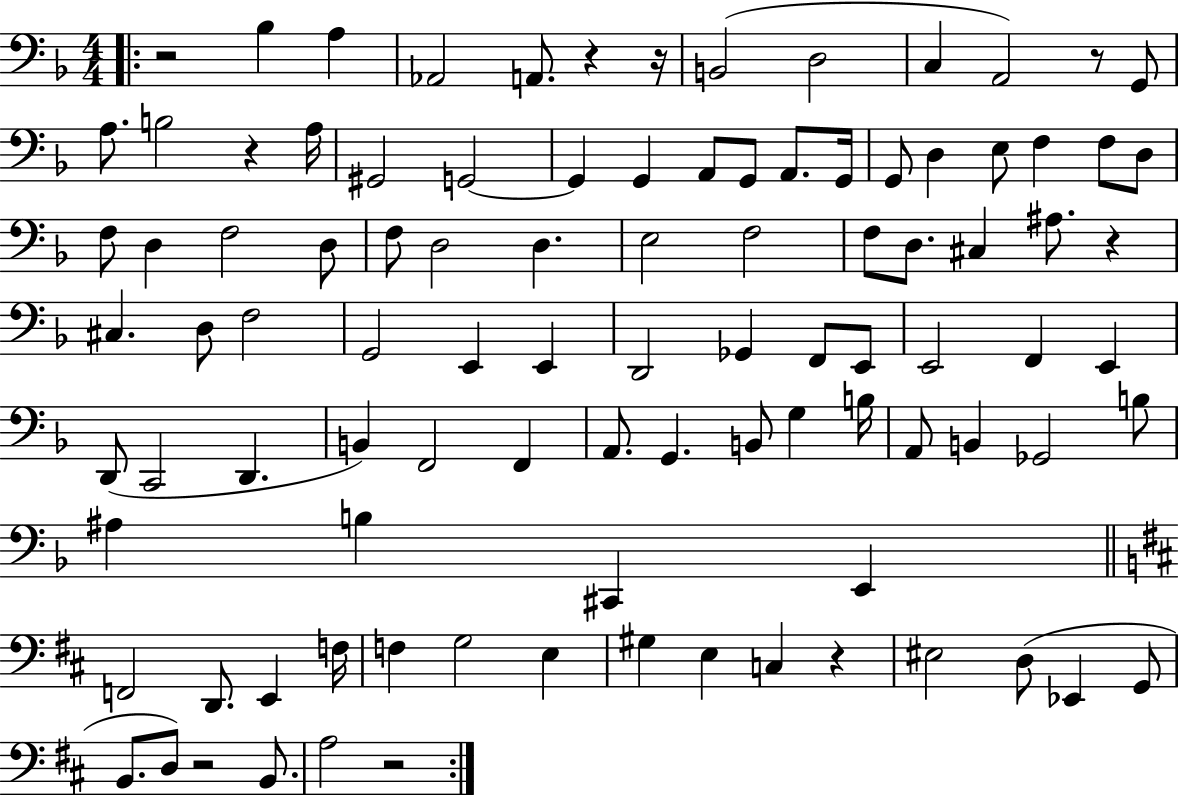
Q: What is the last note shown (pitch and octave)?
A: A3